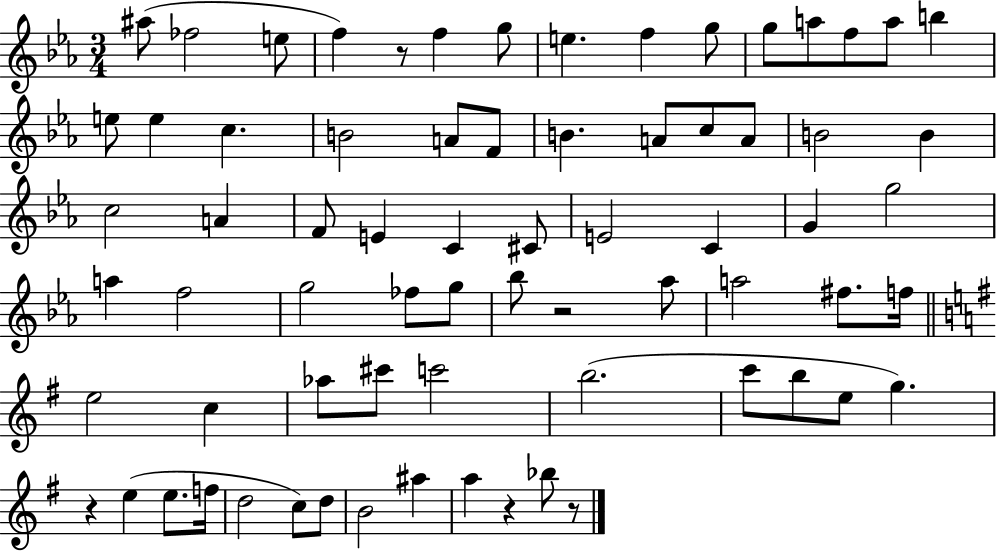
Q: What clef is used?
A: treble